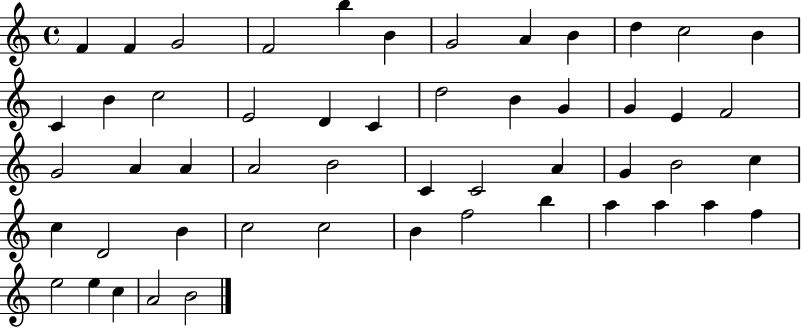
{
  \clef treble
  \time 4/4
  \defaultTimeSignature
  \key c \major
  f'4 f'4 g'2 | f'2 b''4 b'4 | g'2 a'4 b'4 | d''4 c''2 b'4 | \break c'4 b'4 c''2 | e'2 d'4 c'4 | d''2 b'4 g'4 | g'4 e'4 f'2 | \break g'2 a'4 a'4 | a'2 b'2 | c'4 c'2 a'4 | g'4 b'2 c''4 | \break c''4 d'2 b'4 | c''2 c''2 | b'4 f''2 b''4 | a''4 a''4 a''4 f''4 | \break e''2 e''4 c''4 | a'2 b'2 | \bar "|."
}